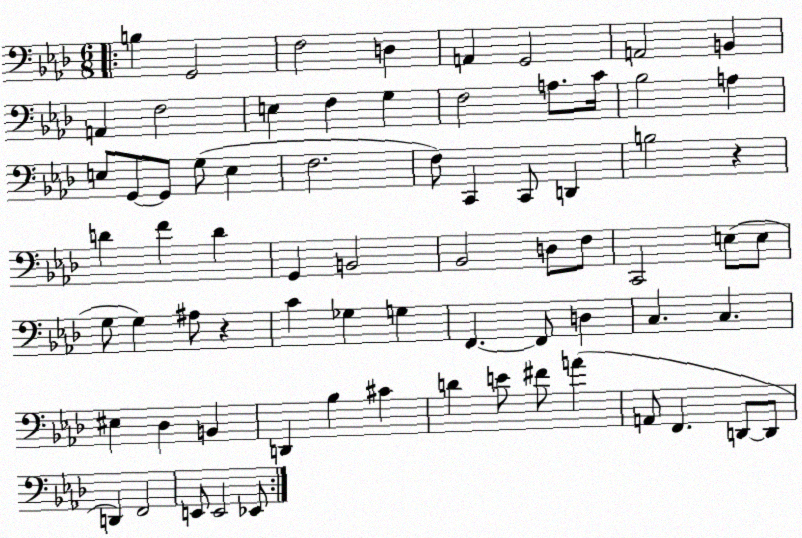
X:1
T:
M:6/8
L:1/8
K:Ab clef=bass
|: =B,2 G,,4 | F,4 =D,2 | =A,,2 G,,4 | =A,,4 =B,,2 |
=A,,2 F,4 | =E,2 F,2 G,2 | F,4 =A,3/2 C/2 | B,4 =A,2 |
=E, G,,- G,, (G, =E,2 | F,6 | F,) C,,2 C,, =D,,2 | =B,4 z2 |
=D2 F2 =D2 | G,,2 =B,,4 | B,,4 =D, F, | C,,4 (=E, =E, |
G, G,2) ^A, z2 | C2 _G,2 =G,2 | F,,3- F,, =D,2 | C,3 C,3 |
^E,2 D,2 =B,,2 | =D,,2 B,2 ^C2 | =D2 =E ^F (=A2 | =A,, F,,3 =D,,- =D,, |
=D,,2) F,,4 | =E,, =E,,4 _E,, :|